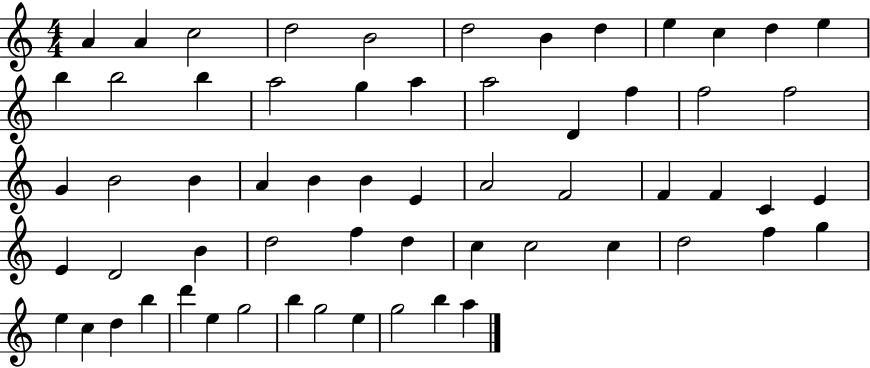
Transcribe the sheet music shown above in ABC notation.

X:1
T:
M:4/4
L:1/8
K:C
A2 A2 c4 | d4 B4 | d4 B2 d2 | e2 c2 d2 e2 |
b2 b4 b2 | a4 g2 a2 | a4 D2 f2 | f4 f4 |
G2 B4 B2 | A2 B2 B2 E2 | A4 F4 | F2 F2 C2 E2 |
E2 D4 B2 | d4 f2 d2 | c2 c4 c2 | d4 f2 g2 |
e2 c2 d2 b2 | d'2 e2 g4 | b2 g4 e2 | g4 b2 a2 |]